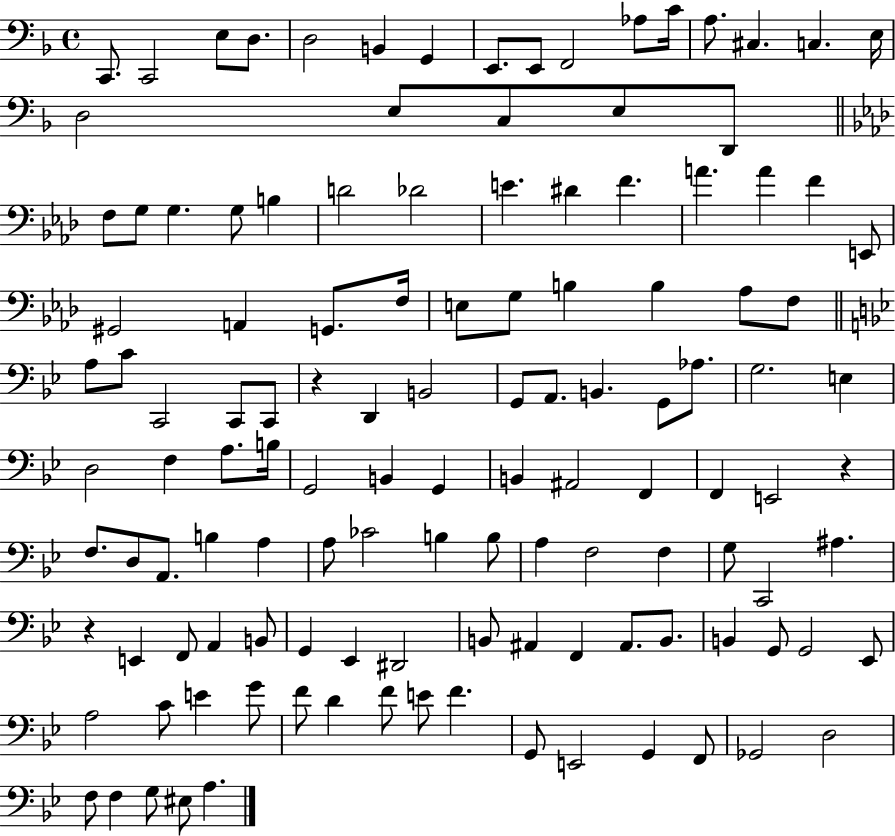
C2/e. C2/h E3/e D3/e. D3/h B2/q G2/q E2/e. E2/e F2/h Ab3/e C4/s A3/e. C#3/q. C3/q. E3/s D3/h E3/e C3/e E3/e D2/e F3/e G3/e G3/q. G3/e B3/q D4/h Db4/h E4/q. D#4/q F4/q. A4/q. A4/q F4/q E2/e G#2/h A2/q G2/e. F3/s E3/e G3/e B3/q B3/q Ab3/e F3/e A3/e C4/e C2/h C2/e C2/e R/q D2/q B2/h G2/e A2/e. B2/q. G2/e Ab3/e. G3/h. E3/q D3/h F3/q A3/e. B3/s G2/h B2/q G2/q B2/q A#2/h F2/q F2/q E2/h R/q F3/e. D3/e A2/e. B3/q A3/q A3/e Cb4/h B3/q B3/e A3/q F3/h F3/q G3/e C2/h A#3/q. R/q E2/q F2/e A2/q B2/e G2/q Eb2/q D#2/h B2/e A#2/q F2/q A#2/e. B2/e. B2/q G2/e G2/h Eb2/e A3/h C4/e E4/q G4/e F4/e D4/q F4/e E4/e F4/q. G2/e E2/h G2/q F2/e Gb2/h D3/h F3/e F3/q G3/e E#3/e A3/q.